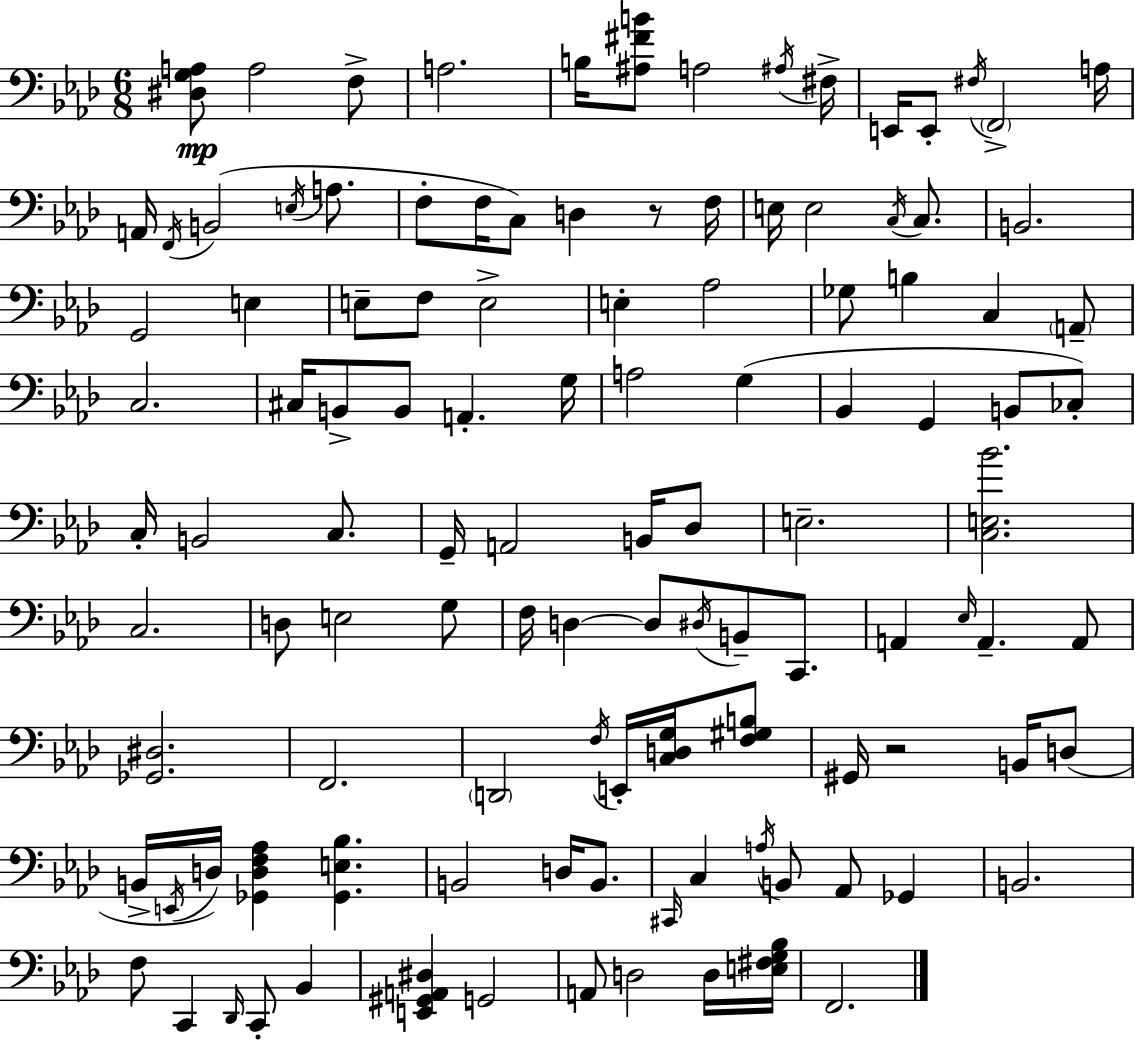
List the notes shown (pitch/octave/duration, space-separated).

[D#3,G3,A3]/e A3/h F3/e A3/h. B3/s [A#3,F#4,B4]/e A3/h {A#3/s} F#3/s E2/s E2/e {F#3/s} F2/h A3/s A2/s {F2/s} B2/h {E3/s} A3/e. F3/e F3/s C3/e D3/q R/e F3/s E3/s E3/h {C3/s} C3/e. B2/h. G2/h E3/q E3/e F3/e E3/h E3/q Ab3/h Gb3/e B3/q C3/q A2/e C3/h. C#3/s B2/e B2/e A2/q. G3/s A3/h G3/q Bb2/q G2/q B2/e Cb3/e C3/s B2/h C3/e. G2/s A2/h B2/s Db3/e E3/h. [C3,E3,Bb4]/h. C3/h. D3/e E3/h G3/e F3/s D3/q D3/e {D#3/s} B2/e C2/e. A2/q {Eb3/s} A2/q. A2/e [Gb2,D#3]/h. F2/h. D2/h {F3/s} E2/s [C3,D3,G3]/s [F3,G#3,B3]/e G#2/s R/h B2/s D3/e B2/s {E2/s} D3/s [Gb2,D3,F3,Ab3]/q [Gb2,E3,Bb3]/q. B2/h D3/s B2/e. {C#2/s} C3/q {A3/s} B2/e Ab2/e Gb2/q B2/h. F3/e C2/q {Db2/s} C2/e Bb2/q [E2,G#2,A2,D#3]/q G2/h A2/e D3/h D3/s [E3,F#3,G3,Bb3]/s F2/h.